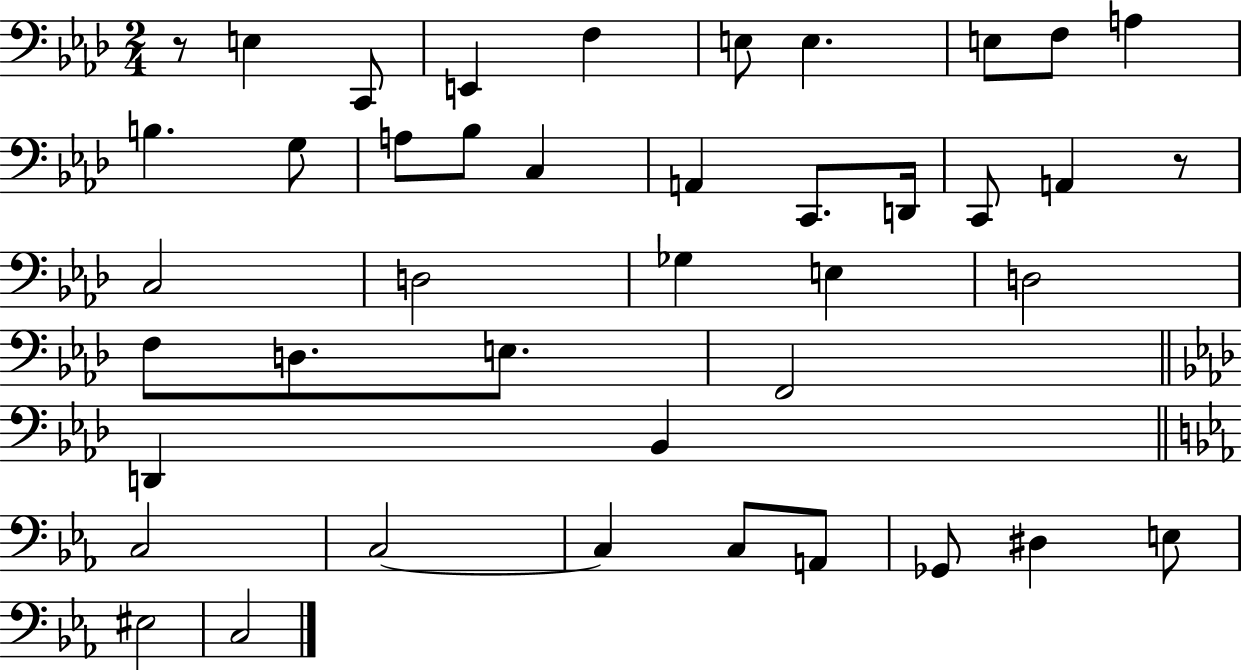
X:1
T:
M:2/4
L:1/8
K:Ab clef=bass
z =E,2 C,, | =E,,2 F,2 | =E, =E,3 | =E, F, =A,2 |
=B,3 G, | =A, B, C,2 | =A,,2 C,,3/2 =D,,/2 | C,, =A,,2 z |
C,4 | =D,4 | _G,2 =E,2 | =D,4 |
F, =D,3/2 =E,3/2 | F,,4 ||
K:Ab clef=bass
=D,,2 B,,2 ||
K:Eb clef=bass
C,4 | C,4- | C,2 C, =A,, | _G,, ^D,2 =E, |
^E,4 | C,4 |]